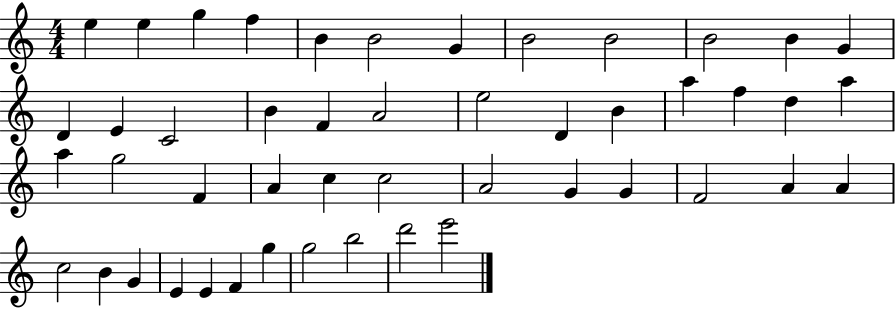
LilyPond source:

{
  \clef treble
  \numericTimeSignature
  \time 4/4
  \key c \major
  e''4 e''4 g''4 f''4 | b'4 b'2 g'4 | b'2 b'2 | b'2 b'4 g'4 | \break d'4 e'4 c'2 | b'4 f'4 a'2 | e''2 d'4 b'4 | a''4 f''4 d''4 a''4 | \break a''4 g''2 f'4 | a'4 c''4 c''2 | a'2 g'4 g'4 | f'2 a'4 a'4 | \break c''2 b'4 g'4 | e'4 e'4 f'4 g''4 | g''2 b''2 | d'''2 e'''2 | \break \bar "|."
}